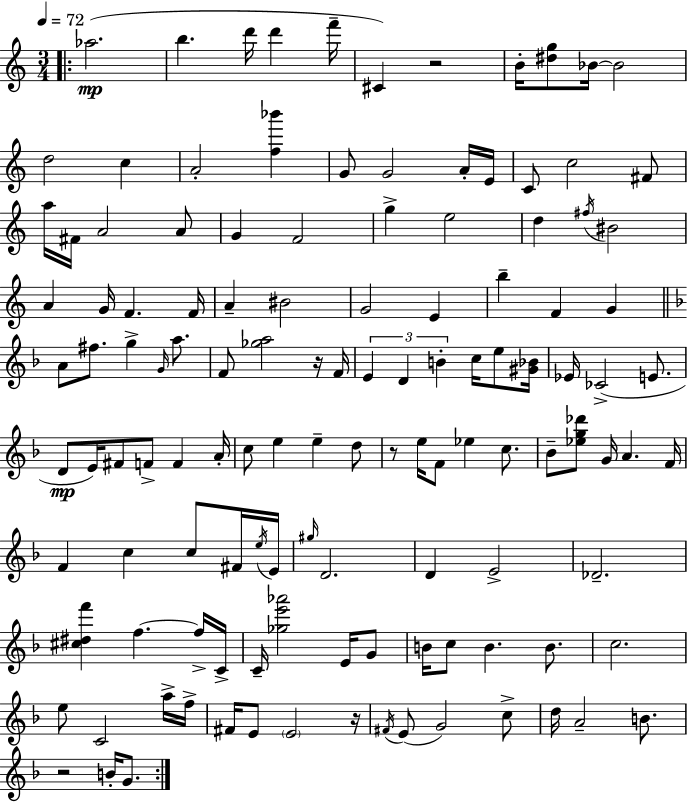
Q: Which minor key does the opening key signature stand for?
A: A minor